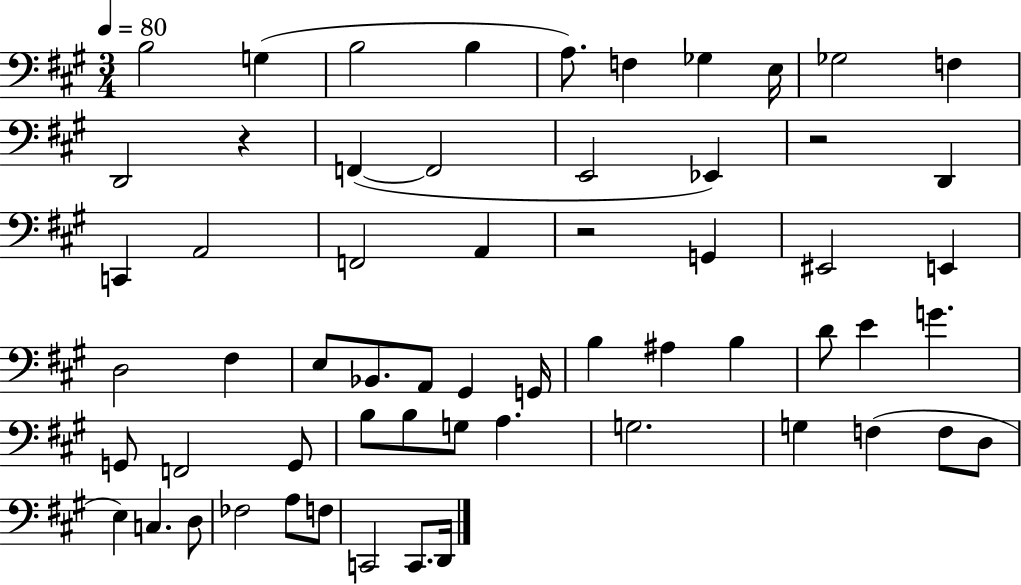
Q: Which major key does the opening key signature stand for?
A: A major